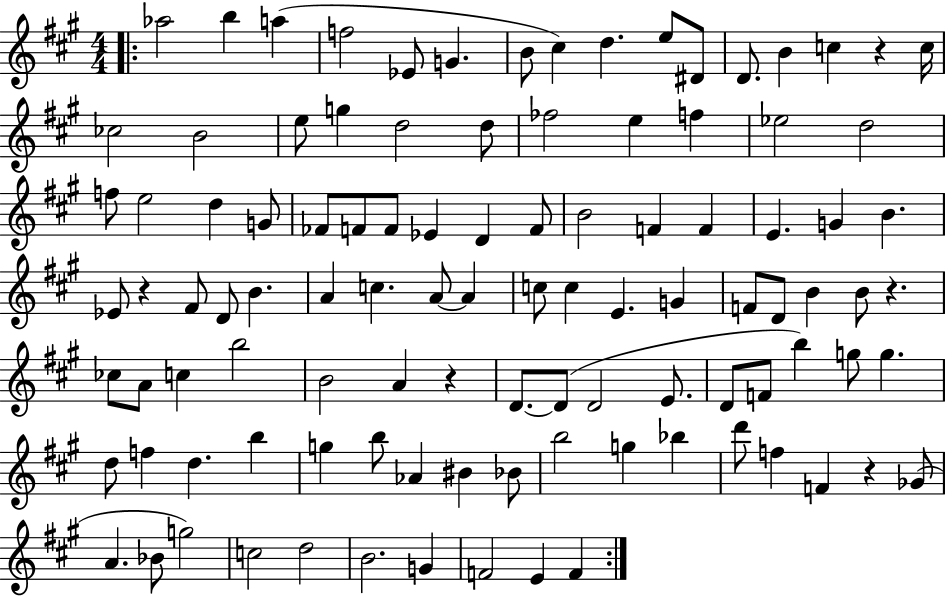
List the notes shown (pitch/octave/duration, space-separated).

Ab5/h B5/q A5/q F5/h Eb4/e G4/q. B4/e C#5/q D5/q. E5/e D#4/e D4/e. B4/q C5/q R/q C5/s Cb5/h B4/h E5/e G5/q D5/h D5/e Fb5/h E5/q F5/q Eb5/h D5/h F5/e E5/h D5/q G4/e Fb4/e F4/e F4/e Eb4/q D4/q F4/e B4/h F4/q F4/q E4/q. G4/q B4/q. Eb4/e R/q F#4/e D4/e B4/q. A4/q C5/q. A4/e A4/q C5/e C5/q E4/q. G4/q F4/e D4/e B4/q B4/e R/q. Cb5/e A4/e C5/q B5/h B4/h A4/q R/q D4/e. D4/e D4/h E4/e. D4/e F4/e B5/q G5/e G5/q. D5/e F5/q D5/q. B5/q G5/q B5/e Ab4/q B#4/q Bb4/e B5/h G5/q Bb5/q D6/e F5/q F4/q R/q Gb4/e A4/q. Bb4/e G5/h C5/h D5/h B4/h. G4/q F4/h E4/q F4/q